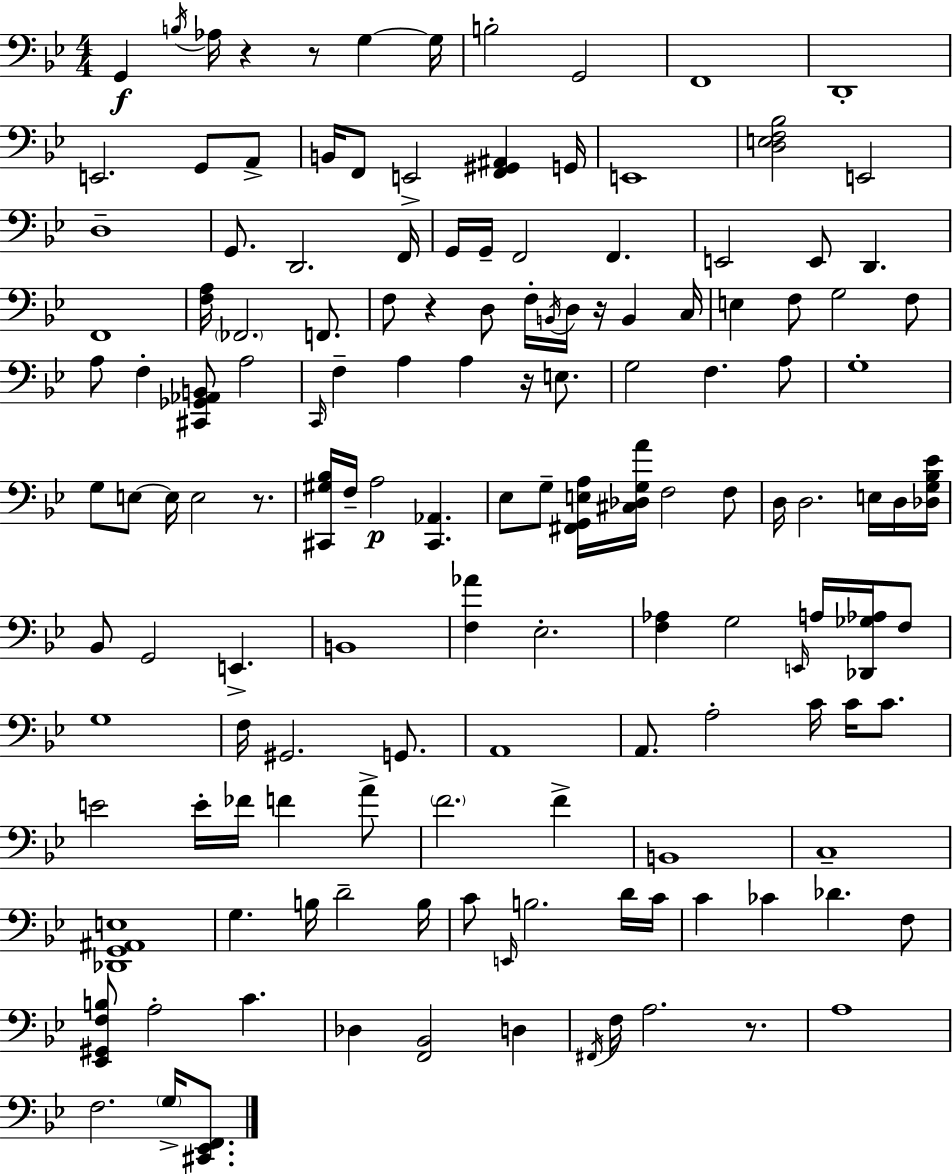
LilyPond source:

{
  \clef bass
  \numericTimeSignature
  \time 4/4
  \key bes \major
  g,4\f \acciaccatura { b16 } aes16 r4 r8 g4~ g16 | b2-. g,2 | f,1 | d,1-. | \break e,2. g,8 a,8-> | b,16 f,8 e,2-> <f, gis, ais,>4 g,16 | e,1 | <d e f bes>2 e,2 | \break d1-- | g,8. d,2. f,16 | g,16 g,16-- f,2 f,4. | e,2 e,8 d,4. | \break f,1 | <f a>16 \parenthesize fes,2. f,8. | f8 r4 d8 f16-. \acciaccatura { b,16 } d16 r16 b,4 c16 | e4 f8 g2 f8 | \break a8 f4-. <cis, ges, aes, b,>8 a2 | \grace { c,16 } f4-- a4 a4 r16 e8. | g2 f4. a8 | g1-. | \break g8 e8~ e16 e2 r8. | <cis, gis bes>16 f16-- a2\p <cis, aes,>4. | ees8 g8-- <fis, g, e a>16 <cis des g a'>16 f2 f8 | d16 d2. e16 d16 <des g bes ees'>16 | \break bes,8 g,2 e,4.-> | b,1 | <f aes'>4 ees2.-. | <f aes>4 g2 \grace { e,16 } a16 <des, ges aes>16 f8 | \break g1 | f16 gis,2. g,8. | a,1 | a,8. a2-. c'16 c'16 c'8. | \break e'2 e'16-. fes'16 f'4 a'8-> | \parenthesize f'2. f'4-> | b,1 | c1-- | \break <des, g, ais, e>1 | g4. b16 d'2-- b16 | c'8 \grace { e,16 } b2. d'16 c'16 | c'4 ces'4 des'4. f8 | \break <ees, gis, f b>8 a2-. c'4. | des4 <f, bes,>2 d4 | \acciaccatura { fis,16 } f16 a2. r8. | a1 | \break f2. \parenthesize g16-> <cis, ees, f,>8. | \bar "|."
}